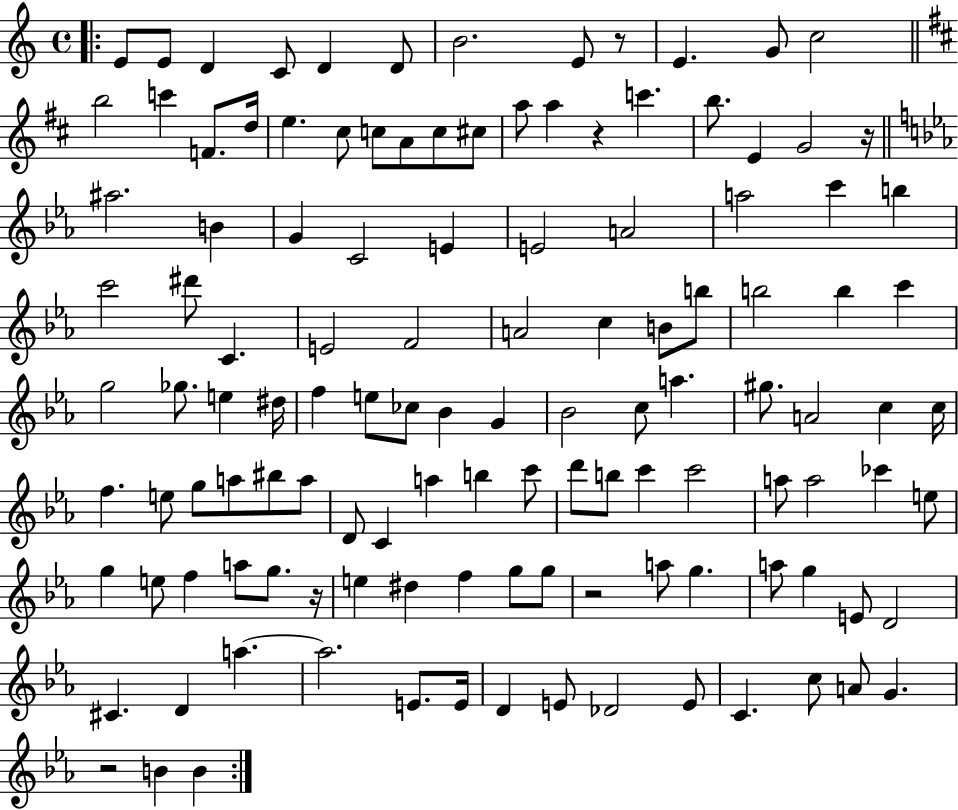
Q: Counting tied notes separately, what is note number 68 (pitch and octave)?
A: G5